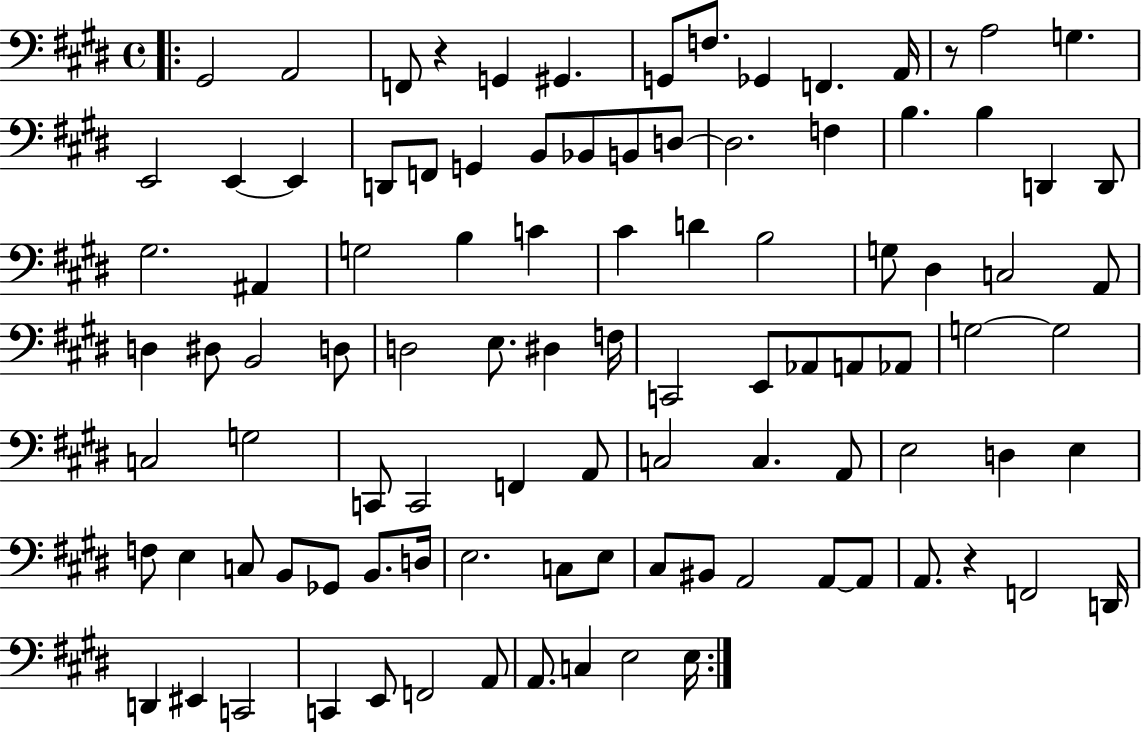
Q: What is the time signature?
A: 4/4